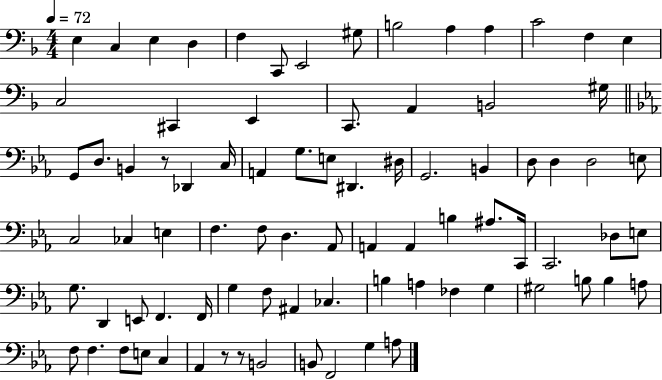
{
  \clef bass
  \numericTimeSignature
  \time 4/4
  \key f \major
  \tempo 4 = 72
  e4 c4 e4 d4 | f4 c,8 e,2 gis8 | b2 a4 a4 | c'2 f4 e4 | \break c2 cis,4 e,4 | c,8. a,4 b,2 gis16 | \bar "||" \break \key ees \major g,8 d8. b,4 r8 des,4 c16 | a,4 g8. e8 dis,4. dis16 | g,2. b,4 | d8 d4 d2 e8 | \break c2 ces4 e4 | f4. f8 d4. aes,8 | a,4 a,4 b4 ais8. c,16 | c,2. des8 e8 | \break g8. d,4 e,8 f,4. f,16 | g4 f8 ais,4 ces4. | b4 a4 fes4 g4 | gis2 b8 b4 a8 | \break f8 f4. f8 e8 c4 | aes,4 r8 r8 b,2 | b,8 f,2 g4 a8 | \bar "|."
}